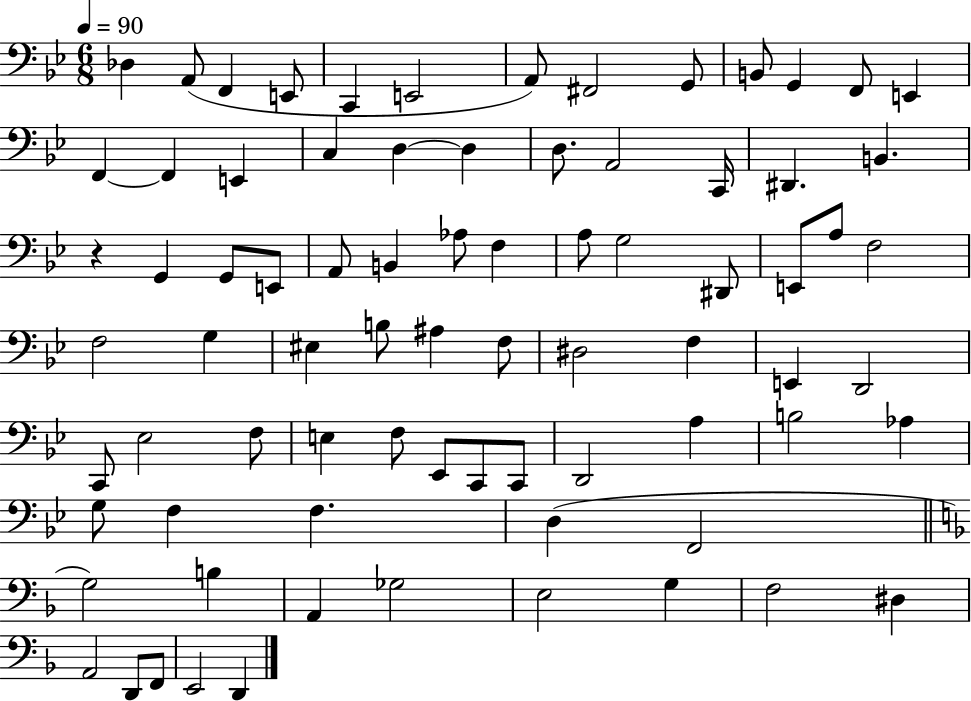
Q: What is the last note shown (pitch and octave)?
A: D2